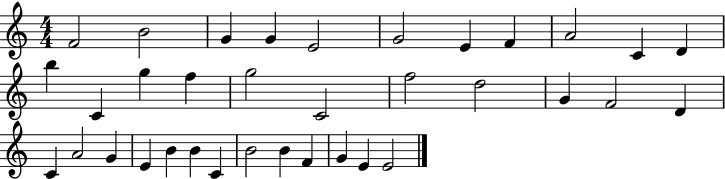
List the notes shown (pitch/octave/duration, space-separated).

F4/h B4/h G4/q G4/q E4/h G4/h E4/q F4/q A4/h C4/q D4/q B5/q C4/q G5/q F5/q G5/h C4/h F5/h D5/h G4/q F4/h D4/q C4/q A4/h G4/q E4/q B4/q B4/q C4/q B4/h B4/q F4/q G4/q E4/q E4/h